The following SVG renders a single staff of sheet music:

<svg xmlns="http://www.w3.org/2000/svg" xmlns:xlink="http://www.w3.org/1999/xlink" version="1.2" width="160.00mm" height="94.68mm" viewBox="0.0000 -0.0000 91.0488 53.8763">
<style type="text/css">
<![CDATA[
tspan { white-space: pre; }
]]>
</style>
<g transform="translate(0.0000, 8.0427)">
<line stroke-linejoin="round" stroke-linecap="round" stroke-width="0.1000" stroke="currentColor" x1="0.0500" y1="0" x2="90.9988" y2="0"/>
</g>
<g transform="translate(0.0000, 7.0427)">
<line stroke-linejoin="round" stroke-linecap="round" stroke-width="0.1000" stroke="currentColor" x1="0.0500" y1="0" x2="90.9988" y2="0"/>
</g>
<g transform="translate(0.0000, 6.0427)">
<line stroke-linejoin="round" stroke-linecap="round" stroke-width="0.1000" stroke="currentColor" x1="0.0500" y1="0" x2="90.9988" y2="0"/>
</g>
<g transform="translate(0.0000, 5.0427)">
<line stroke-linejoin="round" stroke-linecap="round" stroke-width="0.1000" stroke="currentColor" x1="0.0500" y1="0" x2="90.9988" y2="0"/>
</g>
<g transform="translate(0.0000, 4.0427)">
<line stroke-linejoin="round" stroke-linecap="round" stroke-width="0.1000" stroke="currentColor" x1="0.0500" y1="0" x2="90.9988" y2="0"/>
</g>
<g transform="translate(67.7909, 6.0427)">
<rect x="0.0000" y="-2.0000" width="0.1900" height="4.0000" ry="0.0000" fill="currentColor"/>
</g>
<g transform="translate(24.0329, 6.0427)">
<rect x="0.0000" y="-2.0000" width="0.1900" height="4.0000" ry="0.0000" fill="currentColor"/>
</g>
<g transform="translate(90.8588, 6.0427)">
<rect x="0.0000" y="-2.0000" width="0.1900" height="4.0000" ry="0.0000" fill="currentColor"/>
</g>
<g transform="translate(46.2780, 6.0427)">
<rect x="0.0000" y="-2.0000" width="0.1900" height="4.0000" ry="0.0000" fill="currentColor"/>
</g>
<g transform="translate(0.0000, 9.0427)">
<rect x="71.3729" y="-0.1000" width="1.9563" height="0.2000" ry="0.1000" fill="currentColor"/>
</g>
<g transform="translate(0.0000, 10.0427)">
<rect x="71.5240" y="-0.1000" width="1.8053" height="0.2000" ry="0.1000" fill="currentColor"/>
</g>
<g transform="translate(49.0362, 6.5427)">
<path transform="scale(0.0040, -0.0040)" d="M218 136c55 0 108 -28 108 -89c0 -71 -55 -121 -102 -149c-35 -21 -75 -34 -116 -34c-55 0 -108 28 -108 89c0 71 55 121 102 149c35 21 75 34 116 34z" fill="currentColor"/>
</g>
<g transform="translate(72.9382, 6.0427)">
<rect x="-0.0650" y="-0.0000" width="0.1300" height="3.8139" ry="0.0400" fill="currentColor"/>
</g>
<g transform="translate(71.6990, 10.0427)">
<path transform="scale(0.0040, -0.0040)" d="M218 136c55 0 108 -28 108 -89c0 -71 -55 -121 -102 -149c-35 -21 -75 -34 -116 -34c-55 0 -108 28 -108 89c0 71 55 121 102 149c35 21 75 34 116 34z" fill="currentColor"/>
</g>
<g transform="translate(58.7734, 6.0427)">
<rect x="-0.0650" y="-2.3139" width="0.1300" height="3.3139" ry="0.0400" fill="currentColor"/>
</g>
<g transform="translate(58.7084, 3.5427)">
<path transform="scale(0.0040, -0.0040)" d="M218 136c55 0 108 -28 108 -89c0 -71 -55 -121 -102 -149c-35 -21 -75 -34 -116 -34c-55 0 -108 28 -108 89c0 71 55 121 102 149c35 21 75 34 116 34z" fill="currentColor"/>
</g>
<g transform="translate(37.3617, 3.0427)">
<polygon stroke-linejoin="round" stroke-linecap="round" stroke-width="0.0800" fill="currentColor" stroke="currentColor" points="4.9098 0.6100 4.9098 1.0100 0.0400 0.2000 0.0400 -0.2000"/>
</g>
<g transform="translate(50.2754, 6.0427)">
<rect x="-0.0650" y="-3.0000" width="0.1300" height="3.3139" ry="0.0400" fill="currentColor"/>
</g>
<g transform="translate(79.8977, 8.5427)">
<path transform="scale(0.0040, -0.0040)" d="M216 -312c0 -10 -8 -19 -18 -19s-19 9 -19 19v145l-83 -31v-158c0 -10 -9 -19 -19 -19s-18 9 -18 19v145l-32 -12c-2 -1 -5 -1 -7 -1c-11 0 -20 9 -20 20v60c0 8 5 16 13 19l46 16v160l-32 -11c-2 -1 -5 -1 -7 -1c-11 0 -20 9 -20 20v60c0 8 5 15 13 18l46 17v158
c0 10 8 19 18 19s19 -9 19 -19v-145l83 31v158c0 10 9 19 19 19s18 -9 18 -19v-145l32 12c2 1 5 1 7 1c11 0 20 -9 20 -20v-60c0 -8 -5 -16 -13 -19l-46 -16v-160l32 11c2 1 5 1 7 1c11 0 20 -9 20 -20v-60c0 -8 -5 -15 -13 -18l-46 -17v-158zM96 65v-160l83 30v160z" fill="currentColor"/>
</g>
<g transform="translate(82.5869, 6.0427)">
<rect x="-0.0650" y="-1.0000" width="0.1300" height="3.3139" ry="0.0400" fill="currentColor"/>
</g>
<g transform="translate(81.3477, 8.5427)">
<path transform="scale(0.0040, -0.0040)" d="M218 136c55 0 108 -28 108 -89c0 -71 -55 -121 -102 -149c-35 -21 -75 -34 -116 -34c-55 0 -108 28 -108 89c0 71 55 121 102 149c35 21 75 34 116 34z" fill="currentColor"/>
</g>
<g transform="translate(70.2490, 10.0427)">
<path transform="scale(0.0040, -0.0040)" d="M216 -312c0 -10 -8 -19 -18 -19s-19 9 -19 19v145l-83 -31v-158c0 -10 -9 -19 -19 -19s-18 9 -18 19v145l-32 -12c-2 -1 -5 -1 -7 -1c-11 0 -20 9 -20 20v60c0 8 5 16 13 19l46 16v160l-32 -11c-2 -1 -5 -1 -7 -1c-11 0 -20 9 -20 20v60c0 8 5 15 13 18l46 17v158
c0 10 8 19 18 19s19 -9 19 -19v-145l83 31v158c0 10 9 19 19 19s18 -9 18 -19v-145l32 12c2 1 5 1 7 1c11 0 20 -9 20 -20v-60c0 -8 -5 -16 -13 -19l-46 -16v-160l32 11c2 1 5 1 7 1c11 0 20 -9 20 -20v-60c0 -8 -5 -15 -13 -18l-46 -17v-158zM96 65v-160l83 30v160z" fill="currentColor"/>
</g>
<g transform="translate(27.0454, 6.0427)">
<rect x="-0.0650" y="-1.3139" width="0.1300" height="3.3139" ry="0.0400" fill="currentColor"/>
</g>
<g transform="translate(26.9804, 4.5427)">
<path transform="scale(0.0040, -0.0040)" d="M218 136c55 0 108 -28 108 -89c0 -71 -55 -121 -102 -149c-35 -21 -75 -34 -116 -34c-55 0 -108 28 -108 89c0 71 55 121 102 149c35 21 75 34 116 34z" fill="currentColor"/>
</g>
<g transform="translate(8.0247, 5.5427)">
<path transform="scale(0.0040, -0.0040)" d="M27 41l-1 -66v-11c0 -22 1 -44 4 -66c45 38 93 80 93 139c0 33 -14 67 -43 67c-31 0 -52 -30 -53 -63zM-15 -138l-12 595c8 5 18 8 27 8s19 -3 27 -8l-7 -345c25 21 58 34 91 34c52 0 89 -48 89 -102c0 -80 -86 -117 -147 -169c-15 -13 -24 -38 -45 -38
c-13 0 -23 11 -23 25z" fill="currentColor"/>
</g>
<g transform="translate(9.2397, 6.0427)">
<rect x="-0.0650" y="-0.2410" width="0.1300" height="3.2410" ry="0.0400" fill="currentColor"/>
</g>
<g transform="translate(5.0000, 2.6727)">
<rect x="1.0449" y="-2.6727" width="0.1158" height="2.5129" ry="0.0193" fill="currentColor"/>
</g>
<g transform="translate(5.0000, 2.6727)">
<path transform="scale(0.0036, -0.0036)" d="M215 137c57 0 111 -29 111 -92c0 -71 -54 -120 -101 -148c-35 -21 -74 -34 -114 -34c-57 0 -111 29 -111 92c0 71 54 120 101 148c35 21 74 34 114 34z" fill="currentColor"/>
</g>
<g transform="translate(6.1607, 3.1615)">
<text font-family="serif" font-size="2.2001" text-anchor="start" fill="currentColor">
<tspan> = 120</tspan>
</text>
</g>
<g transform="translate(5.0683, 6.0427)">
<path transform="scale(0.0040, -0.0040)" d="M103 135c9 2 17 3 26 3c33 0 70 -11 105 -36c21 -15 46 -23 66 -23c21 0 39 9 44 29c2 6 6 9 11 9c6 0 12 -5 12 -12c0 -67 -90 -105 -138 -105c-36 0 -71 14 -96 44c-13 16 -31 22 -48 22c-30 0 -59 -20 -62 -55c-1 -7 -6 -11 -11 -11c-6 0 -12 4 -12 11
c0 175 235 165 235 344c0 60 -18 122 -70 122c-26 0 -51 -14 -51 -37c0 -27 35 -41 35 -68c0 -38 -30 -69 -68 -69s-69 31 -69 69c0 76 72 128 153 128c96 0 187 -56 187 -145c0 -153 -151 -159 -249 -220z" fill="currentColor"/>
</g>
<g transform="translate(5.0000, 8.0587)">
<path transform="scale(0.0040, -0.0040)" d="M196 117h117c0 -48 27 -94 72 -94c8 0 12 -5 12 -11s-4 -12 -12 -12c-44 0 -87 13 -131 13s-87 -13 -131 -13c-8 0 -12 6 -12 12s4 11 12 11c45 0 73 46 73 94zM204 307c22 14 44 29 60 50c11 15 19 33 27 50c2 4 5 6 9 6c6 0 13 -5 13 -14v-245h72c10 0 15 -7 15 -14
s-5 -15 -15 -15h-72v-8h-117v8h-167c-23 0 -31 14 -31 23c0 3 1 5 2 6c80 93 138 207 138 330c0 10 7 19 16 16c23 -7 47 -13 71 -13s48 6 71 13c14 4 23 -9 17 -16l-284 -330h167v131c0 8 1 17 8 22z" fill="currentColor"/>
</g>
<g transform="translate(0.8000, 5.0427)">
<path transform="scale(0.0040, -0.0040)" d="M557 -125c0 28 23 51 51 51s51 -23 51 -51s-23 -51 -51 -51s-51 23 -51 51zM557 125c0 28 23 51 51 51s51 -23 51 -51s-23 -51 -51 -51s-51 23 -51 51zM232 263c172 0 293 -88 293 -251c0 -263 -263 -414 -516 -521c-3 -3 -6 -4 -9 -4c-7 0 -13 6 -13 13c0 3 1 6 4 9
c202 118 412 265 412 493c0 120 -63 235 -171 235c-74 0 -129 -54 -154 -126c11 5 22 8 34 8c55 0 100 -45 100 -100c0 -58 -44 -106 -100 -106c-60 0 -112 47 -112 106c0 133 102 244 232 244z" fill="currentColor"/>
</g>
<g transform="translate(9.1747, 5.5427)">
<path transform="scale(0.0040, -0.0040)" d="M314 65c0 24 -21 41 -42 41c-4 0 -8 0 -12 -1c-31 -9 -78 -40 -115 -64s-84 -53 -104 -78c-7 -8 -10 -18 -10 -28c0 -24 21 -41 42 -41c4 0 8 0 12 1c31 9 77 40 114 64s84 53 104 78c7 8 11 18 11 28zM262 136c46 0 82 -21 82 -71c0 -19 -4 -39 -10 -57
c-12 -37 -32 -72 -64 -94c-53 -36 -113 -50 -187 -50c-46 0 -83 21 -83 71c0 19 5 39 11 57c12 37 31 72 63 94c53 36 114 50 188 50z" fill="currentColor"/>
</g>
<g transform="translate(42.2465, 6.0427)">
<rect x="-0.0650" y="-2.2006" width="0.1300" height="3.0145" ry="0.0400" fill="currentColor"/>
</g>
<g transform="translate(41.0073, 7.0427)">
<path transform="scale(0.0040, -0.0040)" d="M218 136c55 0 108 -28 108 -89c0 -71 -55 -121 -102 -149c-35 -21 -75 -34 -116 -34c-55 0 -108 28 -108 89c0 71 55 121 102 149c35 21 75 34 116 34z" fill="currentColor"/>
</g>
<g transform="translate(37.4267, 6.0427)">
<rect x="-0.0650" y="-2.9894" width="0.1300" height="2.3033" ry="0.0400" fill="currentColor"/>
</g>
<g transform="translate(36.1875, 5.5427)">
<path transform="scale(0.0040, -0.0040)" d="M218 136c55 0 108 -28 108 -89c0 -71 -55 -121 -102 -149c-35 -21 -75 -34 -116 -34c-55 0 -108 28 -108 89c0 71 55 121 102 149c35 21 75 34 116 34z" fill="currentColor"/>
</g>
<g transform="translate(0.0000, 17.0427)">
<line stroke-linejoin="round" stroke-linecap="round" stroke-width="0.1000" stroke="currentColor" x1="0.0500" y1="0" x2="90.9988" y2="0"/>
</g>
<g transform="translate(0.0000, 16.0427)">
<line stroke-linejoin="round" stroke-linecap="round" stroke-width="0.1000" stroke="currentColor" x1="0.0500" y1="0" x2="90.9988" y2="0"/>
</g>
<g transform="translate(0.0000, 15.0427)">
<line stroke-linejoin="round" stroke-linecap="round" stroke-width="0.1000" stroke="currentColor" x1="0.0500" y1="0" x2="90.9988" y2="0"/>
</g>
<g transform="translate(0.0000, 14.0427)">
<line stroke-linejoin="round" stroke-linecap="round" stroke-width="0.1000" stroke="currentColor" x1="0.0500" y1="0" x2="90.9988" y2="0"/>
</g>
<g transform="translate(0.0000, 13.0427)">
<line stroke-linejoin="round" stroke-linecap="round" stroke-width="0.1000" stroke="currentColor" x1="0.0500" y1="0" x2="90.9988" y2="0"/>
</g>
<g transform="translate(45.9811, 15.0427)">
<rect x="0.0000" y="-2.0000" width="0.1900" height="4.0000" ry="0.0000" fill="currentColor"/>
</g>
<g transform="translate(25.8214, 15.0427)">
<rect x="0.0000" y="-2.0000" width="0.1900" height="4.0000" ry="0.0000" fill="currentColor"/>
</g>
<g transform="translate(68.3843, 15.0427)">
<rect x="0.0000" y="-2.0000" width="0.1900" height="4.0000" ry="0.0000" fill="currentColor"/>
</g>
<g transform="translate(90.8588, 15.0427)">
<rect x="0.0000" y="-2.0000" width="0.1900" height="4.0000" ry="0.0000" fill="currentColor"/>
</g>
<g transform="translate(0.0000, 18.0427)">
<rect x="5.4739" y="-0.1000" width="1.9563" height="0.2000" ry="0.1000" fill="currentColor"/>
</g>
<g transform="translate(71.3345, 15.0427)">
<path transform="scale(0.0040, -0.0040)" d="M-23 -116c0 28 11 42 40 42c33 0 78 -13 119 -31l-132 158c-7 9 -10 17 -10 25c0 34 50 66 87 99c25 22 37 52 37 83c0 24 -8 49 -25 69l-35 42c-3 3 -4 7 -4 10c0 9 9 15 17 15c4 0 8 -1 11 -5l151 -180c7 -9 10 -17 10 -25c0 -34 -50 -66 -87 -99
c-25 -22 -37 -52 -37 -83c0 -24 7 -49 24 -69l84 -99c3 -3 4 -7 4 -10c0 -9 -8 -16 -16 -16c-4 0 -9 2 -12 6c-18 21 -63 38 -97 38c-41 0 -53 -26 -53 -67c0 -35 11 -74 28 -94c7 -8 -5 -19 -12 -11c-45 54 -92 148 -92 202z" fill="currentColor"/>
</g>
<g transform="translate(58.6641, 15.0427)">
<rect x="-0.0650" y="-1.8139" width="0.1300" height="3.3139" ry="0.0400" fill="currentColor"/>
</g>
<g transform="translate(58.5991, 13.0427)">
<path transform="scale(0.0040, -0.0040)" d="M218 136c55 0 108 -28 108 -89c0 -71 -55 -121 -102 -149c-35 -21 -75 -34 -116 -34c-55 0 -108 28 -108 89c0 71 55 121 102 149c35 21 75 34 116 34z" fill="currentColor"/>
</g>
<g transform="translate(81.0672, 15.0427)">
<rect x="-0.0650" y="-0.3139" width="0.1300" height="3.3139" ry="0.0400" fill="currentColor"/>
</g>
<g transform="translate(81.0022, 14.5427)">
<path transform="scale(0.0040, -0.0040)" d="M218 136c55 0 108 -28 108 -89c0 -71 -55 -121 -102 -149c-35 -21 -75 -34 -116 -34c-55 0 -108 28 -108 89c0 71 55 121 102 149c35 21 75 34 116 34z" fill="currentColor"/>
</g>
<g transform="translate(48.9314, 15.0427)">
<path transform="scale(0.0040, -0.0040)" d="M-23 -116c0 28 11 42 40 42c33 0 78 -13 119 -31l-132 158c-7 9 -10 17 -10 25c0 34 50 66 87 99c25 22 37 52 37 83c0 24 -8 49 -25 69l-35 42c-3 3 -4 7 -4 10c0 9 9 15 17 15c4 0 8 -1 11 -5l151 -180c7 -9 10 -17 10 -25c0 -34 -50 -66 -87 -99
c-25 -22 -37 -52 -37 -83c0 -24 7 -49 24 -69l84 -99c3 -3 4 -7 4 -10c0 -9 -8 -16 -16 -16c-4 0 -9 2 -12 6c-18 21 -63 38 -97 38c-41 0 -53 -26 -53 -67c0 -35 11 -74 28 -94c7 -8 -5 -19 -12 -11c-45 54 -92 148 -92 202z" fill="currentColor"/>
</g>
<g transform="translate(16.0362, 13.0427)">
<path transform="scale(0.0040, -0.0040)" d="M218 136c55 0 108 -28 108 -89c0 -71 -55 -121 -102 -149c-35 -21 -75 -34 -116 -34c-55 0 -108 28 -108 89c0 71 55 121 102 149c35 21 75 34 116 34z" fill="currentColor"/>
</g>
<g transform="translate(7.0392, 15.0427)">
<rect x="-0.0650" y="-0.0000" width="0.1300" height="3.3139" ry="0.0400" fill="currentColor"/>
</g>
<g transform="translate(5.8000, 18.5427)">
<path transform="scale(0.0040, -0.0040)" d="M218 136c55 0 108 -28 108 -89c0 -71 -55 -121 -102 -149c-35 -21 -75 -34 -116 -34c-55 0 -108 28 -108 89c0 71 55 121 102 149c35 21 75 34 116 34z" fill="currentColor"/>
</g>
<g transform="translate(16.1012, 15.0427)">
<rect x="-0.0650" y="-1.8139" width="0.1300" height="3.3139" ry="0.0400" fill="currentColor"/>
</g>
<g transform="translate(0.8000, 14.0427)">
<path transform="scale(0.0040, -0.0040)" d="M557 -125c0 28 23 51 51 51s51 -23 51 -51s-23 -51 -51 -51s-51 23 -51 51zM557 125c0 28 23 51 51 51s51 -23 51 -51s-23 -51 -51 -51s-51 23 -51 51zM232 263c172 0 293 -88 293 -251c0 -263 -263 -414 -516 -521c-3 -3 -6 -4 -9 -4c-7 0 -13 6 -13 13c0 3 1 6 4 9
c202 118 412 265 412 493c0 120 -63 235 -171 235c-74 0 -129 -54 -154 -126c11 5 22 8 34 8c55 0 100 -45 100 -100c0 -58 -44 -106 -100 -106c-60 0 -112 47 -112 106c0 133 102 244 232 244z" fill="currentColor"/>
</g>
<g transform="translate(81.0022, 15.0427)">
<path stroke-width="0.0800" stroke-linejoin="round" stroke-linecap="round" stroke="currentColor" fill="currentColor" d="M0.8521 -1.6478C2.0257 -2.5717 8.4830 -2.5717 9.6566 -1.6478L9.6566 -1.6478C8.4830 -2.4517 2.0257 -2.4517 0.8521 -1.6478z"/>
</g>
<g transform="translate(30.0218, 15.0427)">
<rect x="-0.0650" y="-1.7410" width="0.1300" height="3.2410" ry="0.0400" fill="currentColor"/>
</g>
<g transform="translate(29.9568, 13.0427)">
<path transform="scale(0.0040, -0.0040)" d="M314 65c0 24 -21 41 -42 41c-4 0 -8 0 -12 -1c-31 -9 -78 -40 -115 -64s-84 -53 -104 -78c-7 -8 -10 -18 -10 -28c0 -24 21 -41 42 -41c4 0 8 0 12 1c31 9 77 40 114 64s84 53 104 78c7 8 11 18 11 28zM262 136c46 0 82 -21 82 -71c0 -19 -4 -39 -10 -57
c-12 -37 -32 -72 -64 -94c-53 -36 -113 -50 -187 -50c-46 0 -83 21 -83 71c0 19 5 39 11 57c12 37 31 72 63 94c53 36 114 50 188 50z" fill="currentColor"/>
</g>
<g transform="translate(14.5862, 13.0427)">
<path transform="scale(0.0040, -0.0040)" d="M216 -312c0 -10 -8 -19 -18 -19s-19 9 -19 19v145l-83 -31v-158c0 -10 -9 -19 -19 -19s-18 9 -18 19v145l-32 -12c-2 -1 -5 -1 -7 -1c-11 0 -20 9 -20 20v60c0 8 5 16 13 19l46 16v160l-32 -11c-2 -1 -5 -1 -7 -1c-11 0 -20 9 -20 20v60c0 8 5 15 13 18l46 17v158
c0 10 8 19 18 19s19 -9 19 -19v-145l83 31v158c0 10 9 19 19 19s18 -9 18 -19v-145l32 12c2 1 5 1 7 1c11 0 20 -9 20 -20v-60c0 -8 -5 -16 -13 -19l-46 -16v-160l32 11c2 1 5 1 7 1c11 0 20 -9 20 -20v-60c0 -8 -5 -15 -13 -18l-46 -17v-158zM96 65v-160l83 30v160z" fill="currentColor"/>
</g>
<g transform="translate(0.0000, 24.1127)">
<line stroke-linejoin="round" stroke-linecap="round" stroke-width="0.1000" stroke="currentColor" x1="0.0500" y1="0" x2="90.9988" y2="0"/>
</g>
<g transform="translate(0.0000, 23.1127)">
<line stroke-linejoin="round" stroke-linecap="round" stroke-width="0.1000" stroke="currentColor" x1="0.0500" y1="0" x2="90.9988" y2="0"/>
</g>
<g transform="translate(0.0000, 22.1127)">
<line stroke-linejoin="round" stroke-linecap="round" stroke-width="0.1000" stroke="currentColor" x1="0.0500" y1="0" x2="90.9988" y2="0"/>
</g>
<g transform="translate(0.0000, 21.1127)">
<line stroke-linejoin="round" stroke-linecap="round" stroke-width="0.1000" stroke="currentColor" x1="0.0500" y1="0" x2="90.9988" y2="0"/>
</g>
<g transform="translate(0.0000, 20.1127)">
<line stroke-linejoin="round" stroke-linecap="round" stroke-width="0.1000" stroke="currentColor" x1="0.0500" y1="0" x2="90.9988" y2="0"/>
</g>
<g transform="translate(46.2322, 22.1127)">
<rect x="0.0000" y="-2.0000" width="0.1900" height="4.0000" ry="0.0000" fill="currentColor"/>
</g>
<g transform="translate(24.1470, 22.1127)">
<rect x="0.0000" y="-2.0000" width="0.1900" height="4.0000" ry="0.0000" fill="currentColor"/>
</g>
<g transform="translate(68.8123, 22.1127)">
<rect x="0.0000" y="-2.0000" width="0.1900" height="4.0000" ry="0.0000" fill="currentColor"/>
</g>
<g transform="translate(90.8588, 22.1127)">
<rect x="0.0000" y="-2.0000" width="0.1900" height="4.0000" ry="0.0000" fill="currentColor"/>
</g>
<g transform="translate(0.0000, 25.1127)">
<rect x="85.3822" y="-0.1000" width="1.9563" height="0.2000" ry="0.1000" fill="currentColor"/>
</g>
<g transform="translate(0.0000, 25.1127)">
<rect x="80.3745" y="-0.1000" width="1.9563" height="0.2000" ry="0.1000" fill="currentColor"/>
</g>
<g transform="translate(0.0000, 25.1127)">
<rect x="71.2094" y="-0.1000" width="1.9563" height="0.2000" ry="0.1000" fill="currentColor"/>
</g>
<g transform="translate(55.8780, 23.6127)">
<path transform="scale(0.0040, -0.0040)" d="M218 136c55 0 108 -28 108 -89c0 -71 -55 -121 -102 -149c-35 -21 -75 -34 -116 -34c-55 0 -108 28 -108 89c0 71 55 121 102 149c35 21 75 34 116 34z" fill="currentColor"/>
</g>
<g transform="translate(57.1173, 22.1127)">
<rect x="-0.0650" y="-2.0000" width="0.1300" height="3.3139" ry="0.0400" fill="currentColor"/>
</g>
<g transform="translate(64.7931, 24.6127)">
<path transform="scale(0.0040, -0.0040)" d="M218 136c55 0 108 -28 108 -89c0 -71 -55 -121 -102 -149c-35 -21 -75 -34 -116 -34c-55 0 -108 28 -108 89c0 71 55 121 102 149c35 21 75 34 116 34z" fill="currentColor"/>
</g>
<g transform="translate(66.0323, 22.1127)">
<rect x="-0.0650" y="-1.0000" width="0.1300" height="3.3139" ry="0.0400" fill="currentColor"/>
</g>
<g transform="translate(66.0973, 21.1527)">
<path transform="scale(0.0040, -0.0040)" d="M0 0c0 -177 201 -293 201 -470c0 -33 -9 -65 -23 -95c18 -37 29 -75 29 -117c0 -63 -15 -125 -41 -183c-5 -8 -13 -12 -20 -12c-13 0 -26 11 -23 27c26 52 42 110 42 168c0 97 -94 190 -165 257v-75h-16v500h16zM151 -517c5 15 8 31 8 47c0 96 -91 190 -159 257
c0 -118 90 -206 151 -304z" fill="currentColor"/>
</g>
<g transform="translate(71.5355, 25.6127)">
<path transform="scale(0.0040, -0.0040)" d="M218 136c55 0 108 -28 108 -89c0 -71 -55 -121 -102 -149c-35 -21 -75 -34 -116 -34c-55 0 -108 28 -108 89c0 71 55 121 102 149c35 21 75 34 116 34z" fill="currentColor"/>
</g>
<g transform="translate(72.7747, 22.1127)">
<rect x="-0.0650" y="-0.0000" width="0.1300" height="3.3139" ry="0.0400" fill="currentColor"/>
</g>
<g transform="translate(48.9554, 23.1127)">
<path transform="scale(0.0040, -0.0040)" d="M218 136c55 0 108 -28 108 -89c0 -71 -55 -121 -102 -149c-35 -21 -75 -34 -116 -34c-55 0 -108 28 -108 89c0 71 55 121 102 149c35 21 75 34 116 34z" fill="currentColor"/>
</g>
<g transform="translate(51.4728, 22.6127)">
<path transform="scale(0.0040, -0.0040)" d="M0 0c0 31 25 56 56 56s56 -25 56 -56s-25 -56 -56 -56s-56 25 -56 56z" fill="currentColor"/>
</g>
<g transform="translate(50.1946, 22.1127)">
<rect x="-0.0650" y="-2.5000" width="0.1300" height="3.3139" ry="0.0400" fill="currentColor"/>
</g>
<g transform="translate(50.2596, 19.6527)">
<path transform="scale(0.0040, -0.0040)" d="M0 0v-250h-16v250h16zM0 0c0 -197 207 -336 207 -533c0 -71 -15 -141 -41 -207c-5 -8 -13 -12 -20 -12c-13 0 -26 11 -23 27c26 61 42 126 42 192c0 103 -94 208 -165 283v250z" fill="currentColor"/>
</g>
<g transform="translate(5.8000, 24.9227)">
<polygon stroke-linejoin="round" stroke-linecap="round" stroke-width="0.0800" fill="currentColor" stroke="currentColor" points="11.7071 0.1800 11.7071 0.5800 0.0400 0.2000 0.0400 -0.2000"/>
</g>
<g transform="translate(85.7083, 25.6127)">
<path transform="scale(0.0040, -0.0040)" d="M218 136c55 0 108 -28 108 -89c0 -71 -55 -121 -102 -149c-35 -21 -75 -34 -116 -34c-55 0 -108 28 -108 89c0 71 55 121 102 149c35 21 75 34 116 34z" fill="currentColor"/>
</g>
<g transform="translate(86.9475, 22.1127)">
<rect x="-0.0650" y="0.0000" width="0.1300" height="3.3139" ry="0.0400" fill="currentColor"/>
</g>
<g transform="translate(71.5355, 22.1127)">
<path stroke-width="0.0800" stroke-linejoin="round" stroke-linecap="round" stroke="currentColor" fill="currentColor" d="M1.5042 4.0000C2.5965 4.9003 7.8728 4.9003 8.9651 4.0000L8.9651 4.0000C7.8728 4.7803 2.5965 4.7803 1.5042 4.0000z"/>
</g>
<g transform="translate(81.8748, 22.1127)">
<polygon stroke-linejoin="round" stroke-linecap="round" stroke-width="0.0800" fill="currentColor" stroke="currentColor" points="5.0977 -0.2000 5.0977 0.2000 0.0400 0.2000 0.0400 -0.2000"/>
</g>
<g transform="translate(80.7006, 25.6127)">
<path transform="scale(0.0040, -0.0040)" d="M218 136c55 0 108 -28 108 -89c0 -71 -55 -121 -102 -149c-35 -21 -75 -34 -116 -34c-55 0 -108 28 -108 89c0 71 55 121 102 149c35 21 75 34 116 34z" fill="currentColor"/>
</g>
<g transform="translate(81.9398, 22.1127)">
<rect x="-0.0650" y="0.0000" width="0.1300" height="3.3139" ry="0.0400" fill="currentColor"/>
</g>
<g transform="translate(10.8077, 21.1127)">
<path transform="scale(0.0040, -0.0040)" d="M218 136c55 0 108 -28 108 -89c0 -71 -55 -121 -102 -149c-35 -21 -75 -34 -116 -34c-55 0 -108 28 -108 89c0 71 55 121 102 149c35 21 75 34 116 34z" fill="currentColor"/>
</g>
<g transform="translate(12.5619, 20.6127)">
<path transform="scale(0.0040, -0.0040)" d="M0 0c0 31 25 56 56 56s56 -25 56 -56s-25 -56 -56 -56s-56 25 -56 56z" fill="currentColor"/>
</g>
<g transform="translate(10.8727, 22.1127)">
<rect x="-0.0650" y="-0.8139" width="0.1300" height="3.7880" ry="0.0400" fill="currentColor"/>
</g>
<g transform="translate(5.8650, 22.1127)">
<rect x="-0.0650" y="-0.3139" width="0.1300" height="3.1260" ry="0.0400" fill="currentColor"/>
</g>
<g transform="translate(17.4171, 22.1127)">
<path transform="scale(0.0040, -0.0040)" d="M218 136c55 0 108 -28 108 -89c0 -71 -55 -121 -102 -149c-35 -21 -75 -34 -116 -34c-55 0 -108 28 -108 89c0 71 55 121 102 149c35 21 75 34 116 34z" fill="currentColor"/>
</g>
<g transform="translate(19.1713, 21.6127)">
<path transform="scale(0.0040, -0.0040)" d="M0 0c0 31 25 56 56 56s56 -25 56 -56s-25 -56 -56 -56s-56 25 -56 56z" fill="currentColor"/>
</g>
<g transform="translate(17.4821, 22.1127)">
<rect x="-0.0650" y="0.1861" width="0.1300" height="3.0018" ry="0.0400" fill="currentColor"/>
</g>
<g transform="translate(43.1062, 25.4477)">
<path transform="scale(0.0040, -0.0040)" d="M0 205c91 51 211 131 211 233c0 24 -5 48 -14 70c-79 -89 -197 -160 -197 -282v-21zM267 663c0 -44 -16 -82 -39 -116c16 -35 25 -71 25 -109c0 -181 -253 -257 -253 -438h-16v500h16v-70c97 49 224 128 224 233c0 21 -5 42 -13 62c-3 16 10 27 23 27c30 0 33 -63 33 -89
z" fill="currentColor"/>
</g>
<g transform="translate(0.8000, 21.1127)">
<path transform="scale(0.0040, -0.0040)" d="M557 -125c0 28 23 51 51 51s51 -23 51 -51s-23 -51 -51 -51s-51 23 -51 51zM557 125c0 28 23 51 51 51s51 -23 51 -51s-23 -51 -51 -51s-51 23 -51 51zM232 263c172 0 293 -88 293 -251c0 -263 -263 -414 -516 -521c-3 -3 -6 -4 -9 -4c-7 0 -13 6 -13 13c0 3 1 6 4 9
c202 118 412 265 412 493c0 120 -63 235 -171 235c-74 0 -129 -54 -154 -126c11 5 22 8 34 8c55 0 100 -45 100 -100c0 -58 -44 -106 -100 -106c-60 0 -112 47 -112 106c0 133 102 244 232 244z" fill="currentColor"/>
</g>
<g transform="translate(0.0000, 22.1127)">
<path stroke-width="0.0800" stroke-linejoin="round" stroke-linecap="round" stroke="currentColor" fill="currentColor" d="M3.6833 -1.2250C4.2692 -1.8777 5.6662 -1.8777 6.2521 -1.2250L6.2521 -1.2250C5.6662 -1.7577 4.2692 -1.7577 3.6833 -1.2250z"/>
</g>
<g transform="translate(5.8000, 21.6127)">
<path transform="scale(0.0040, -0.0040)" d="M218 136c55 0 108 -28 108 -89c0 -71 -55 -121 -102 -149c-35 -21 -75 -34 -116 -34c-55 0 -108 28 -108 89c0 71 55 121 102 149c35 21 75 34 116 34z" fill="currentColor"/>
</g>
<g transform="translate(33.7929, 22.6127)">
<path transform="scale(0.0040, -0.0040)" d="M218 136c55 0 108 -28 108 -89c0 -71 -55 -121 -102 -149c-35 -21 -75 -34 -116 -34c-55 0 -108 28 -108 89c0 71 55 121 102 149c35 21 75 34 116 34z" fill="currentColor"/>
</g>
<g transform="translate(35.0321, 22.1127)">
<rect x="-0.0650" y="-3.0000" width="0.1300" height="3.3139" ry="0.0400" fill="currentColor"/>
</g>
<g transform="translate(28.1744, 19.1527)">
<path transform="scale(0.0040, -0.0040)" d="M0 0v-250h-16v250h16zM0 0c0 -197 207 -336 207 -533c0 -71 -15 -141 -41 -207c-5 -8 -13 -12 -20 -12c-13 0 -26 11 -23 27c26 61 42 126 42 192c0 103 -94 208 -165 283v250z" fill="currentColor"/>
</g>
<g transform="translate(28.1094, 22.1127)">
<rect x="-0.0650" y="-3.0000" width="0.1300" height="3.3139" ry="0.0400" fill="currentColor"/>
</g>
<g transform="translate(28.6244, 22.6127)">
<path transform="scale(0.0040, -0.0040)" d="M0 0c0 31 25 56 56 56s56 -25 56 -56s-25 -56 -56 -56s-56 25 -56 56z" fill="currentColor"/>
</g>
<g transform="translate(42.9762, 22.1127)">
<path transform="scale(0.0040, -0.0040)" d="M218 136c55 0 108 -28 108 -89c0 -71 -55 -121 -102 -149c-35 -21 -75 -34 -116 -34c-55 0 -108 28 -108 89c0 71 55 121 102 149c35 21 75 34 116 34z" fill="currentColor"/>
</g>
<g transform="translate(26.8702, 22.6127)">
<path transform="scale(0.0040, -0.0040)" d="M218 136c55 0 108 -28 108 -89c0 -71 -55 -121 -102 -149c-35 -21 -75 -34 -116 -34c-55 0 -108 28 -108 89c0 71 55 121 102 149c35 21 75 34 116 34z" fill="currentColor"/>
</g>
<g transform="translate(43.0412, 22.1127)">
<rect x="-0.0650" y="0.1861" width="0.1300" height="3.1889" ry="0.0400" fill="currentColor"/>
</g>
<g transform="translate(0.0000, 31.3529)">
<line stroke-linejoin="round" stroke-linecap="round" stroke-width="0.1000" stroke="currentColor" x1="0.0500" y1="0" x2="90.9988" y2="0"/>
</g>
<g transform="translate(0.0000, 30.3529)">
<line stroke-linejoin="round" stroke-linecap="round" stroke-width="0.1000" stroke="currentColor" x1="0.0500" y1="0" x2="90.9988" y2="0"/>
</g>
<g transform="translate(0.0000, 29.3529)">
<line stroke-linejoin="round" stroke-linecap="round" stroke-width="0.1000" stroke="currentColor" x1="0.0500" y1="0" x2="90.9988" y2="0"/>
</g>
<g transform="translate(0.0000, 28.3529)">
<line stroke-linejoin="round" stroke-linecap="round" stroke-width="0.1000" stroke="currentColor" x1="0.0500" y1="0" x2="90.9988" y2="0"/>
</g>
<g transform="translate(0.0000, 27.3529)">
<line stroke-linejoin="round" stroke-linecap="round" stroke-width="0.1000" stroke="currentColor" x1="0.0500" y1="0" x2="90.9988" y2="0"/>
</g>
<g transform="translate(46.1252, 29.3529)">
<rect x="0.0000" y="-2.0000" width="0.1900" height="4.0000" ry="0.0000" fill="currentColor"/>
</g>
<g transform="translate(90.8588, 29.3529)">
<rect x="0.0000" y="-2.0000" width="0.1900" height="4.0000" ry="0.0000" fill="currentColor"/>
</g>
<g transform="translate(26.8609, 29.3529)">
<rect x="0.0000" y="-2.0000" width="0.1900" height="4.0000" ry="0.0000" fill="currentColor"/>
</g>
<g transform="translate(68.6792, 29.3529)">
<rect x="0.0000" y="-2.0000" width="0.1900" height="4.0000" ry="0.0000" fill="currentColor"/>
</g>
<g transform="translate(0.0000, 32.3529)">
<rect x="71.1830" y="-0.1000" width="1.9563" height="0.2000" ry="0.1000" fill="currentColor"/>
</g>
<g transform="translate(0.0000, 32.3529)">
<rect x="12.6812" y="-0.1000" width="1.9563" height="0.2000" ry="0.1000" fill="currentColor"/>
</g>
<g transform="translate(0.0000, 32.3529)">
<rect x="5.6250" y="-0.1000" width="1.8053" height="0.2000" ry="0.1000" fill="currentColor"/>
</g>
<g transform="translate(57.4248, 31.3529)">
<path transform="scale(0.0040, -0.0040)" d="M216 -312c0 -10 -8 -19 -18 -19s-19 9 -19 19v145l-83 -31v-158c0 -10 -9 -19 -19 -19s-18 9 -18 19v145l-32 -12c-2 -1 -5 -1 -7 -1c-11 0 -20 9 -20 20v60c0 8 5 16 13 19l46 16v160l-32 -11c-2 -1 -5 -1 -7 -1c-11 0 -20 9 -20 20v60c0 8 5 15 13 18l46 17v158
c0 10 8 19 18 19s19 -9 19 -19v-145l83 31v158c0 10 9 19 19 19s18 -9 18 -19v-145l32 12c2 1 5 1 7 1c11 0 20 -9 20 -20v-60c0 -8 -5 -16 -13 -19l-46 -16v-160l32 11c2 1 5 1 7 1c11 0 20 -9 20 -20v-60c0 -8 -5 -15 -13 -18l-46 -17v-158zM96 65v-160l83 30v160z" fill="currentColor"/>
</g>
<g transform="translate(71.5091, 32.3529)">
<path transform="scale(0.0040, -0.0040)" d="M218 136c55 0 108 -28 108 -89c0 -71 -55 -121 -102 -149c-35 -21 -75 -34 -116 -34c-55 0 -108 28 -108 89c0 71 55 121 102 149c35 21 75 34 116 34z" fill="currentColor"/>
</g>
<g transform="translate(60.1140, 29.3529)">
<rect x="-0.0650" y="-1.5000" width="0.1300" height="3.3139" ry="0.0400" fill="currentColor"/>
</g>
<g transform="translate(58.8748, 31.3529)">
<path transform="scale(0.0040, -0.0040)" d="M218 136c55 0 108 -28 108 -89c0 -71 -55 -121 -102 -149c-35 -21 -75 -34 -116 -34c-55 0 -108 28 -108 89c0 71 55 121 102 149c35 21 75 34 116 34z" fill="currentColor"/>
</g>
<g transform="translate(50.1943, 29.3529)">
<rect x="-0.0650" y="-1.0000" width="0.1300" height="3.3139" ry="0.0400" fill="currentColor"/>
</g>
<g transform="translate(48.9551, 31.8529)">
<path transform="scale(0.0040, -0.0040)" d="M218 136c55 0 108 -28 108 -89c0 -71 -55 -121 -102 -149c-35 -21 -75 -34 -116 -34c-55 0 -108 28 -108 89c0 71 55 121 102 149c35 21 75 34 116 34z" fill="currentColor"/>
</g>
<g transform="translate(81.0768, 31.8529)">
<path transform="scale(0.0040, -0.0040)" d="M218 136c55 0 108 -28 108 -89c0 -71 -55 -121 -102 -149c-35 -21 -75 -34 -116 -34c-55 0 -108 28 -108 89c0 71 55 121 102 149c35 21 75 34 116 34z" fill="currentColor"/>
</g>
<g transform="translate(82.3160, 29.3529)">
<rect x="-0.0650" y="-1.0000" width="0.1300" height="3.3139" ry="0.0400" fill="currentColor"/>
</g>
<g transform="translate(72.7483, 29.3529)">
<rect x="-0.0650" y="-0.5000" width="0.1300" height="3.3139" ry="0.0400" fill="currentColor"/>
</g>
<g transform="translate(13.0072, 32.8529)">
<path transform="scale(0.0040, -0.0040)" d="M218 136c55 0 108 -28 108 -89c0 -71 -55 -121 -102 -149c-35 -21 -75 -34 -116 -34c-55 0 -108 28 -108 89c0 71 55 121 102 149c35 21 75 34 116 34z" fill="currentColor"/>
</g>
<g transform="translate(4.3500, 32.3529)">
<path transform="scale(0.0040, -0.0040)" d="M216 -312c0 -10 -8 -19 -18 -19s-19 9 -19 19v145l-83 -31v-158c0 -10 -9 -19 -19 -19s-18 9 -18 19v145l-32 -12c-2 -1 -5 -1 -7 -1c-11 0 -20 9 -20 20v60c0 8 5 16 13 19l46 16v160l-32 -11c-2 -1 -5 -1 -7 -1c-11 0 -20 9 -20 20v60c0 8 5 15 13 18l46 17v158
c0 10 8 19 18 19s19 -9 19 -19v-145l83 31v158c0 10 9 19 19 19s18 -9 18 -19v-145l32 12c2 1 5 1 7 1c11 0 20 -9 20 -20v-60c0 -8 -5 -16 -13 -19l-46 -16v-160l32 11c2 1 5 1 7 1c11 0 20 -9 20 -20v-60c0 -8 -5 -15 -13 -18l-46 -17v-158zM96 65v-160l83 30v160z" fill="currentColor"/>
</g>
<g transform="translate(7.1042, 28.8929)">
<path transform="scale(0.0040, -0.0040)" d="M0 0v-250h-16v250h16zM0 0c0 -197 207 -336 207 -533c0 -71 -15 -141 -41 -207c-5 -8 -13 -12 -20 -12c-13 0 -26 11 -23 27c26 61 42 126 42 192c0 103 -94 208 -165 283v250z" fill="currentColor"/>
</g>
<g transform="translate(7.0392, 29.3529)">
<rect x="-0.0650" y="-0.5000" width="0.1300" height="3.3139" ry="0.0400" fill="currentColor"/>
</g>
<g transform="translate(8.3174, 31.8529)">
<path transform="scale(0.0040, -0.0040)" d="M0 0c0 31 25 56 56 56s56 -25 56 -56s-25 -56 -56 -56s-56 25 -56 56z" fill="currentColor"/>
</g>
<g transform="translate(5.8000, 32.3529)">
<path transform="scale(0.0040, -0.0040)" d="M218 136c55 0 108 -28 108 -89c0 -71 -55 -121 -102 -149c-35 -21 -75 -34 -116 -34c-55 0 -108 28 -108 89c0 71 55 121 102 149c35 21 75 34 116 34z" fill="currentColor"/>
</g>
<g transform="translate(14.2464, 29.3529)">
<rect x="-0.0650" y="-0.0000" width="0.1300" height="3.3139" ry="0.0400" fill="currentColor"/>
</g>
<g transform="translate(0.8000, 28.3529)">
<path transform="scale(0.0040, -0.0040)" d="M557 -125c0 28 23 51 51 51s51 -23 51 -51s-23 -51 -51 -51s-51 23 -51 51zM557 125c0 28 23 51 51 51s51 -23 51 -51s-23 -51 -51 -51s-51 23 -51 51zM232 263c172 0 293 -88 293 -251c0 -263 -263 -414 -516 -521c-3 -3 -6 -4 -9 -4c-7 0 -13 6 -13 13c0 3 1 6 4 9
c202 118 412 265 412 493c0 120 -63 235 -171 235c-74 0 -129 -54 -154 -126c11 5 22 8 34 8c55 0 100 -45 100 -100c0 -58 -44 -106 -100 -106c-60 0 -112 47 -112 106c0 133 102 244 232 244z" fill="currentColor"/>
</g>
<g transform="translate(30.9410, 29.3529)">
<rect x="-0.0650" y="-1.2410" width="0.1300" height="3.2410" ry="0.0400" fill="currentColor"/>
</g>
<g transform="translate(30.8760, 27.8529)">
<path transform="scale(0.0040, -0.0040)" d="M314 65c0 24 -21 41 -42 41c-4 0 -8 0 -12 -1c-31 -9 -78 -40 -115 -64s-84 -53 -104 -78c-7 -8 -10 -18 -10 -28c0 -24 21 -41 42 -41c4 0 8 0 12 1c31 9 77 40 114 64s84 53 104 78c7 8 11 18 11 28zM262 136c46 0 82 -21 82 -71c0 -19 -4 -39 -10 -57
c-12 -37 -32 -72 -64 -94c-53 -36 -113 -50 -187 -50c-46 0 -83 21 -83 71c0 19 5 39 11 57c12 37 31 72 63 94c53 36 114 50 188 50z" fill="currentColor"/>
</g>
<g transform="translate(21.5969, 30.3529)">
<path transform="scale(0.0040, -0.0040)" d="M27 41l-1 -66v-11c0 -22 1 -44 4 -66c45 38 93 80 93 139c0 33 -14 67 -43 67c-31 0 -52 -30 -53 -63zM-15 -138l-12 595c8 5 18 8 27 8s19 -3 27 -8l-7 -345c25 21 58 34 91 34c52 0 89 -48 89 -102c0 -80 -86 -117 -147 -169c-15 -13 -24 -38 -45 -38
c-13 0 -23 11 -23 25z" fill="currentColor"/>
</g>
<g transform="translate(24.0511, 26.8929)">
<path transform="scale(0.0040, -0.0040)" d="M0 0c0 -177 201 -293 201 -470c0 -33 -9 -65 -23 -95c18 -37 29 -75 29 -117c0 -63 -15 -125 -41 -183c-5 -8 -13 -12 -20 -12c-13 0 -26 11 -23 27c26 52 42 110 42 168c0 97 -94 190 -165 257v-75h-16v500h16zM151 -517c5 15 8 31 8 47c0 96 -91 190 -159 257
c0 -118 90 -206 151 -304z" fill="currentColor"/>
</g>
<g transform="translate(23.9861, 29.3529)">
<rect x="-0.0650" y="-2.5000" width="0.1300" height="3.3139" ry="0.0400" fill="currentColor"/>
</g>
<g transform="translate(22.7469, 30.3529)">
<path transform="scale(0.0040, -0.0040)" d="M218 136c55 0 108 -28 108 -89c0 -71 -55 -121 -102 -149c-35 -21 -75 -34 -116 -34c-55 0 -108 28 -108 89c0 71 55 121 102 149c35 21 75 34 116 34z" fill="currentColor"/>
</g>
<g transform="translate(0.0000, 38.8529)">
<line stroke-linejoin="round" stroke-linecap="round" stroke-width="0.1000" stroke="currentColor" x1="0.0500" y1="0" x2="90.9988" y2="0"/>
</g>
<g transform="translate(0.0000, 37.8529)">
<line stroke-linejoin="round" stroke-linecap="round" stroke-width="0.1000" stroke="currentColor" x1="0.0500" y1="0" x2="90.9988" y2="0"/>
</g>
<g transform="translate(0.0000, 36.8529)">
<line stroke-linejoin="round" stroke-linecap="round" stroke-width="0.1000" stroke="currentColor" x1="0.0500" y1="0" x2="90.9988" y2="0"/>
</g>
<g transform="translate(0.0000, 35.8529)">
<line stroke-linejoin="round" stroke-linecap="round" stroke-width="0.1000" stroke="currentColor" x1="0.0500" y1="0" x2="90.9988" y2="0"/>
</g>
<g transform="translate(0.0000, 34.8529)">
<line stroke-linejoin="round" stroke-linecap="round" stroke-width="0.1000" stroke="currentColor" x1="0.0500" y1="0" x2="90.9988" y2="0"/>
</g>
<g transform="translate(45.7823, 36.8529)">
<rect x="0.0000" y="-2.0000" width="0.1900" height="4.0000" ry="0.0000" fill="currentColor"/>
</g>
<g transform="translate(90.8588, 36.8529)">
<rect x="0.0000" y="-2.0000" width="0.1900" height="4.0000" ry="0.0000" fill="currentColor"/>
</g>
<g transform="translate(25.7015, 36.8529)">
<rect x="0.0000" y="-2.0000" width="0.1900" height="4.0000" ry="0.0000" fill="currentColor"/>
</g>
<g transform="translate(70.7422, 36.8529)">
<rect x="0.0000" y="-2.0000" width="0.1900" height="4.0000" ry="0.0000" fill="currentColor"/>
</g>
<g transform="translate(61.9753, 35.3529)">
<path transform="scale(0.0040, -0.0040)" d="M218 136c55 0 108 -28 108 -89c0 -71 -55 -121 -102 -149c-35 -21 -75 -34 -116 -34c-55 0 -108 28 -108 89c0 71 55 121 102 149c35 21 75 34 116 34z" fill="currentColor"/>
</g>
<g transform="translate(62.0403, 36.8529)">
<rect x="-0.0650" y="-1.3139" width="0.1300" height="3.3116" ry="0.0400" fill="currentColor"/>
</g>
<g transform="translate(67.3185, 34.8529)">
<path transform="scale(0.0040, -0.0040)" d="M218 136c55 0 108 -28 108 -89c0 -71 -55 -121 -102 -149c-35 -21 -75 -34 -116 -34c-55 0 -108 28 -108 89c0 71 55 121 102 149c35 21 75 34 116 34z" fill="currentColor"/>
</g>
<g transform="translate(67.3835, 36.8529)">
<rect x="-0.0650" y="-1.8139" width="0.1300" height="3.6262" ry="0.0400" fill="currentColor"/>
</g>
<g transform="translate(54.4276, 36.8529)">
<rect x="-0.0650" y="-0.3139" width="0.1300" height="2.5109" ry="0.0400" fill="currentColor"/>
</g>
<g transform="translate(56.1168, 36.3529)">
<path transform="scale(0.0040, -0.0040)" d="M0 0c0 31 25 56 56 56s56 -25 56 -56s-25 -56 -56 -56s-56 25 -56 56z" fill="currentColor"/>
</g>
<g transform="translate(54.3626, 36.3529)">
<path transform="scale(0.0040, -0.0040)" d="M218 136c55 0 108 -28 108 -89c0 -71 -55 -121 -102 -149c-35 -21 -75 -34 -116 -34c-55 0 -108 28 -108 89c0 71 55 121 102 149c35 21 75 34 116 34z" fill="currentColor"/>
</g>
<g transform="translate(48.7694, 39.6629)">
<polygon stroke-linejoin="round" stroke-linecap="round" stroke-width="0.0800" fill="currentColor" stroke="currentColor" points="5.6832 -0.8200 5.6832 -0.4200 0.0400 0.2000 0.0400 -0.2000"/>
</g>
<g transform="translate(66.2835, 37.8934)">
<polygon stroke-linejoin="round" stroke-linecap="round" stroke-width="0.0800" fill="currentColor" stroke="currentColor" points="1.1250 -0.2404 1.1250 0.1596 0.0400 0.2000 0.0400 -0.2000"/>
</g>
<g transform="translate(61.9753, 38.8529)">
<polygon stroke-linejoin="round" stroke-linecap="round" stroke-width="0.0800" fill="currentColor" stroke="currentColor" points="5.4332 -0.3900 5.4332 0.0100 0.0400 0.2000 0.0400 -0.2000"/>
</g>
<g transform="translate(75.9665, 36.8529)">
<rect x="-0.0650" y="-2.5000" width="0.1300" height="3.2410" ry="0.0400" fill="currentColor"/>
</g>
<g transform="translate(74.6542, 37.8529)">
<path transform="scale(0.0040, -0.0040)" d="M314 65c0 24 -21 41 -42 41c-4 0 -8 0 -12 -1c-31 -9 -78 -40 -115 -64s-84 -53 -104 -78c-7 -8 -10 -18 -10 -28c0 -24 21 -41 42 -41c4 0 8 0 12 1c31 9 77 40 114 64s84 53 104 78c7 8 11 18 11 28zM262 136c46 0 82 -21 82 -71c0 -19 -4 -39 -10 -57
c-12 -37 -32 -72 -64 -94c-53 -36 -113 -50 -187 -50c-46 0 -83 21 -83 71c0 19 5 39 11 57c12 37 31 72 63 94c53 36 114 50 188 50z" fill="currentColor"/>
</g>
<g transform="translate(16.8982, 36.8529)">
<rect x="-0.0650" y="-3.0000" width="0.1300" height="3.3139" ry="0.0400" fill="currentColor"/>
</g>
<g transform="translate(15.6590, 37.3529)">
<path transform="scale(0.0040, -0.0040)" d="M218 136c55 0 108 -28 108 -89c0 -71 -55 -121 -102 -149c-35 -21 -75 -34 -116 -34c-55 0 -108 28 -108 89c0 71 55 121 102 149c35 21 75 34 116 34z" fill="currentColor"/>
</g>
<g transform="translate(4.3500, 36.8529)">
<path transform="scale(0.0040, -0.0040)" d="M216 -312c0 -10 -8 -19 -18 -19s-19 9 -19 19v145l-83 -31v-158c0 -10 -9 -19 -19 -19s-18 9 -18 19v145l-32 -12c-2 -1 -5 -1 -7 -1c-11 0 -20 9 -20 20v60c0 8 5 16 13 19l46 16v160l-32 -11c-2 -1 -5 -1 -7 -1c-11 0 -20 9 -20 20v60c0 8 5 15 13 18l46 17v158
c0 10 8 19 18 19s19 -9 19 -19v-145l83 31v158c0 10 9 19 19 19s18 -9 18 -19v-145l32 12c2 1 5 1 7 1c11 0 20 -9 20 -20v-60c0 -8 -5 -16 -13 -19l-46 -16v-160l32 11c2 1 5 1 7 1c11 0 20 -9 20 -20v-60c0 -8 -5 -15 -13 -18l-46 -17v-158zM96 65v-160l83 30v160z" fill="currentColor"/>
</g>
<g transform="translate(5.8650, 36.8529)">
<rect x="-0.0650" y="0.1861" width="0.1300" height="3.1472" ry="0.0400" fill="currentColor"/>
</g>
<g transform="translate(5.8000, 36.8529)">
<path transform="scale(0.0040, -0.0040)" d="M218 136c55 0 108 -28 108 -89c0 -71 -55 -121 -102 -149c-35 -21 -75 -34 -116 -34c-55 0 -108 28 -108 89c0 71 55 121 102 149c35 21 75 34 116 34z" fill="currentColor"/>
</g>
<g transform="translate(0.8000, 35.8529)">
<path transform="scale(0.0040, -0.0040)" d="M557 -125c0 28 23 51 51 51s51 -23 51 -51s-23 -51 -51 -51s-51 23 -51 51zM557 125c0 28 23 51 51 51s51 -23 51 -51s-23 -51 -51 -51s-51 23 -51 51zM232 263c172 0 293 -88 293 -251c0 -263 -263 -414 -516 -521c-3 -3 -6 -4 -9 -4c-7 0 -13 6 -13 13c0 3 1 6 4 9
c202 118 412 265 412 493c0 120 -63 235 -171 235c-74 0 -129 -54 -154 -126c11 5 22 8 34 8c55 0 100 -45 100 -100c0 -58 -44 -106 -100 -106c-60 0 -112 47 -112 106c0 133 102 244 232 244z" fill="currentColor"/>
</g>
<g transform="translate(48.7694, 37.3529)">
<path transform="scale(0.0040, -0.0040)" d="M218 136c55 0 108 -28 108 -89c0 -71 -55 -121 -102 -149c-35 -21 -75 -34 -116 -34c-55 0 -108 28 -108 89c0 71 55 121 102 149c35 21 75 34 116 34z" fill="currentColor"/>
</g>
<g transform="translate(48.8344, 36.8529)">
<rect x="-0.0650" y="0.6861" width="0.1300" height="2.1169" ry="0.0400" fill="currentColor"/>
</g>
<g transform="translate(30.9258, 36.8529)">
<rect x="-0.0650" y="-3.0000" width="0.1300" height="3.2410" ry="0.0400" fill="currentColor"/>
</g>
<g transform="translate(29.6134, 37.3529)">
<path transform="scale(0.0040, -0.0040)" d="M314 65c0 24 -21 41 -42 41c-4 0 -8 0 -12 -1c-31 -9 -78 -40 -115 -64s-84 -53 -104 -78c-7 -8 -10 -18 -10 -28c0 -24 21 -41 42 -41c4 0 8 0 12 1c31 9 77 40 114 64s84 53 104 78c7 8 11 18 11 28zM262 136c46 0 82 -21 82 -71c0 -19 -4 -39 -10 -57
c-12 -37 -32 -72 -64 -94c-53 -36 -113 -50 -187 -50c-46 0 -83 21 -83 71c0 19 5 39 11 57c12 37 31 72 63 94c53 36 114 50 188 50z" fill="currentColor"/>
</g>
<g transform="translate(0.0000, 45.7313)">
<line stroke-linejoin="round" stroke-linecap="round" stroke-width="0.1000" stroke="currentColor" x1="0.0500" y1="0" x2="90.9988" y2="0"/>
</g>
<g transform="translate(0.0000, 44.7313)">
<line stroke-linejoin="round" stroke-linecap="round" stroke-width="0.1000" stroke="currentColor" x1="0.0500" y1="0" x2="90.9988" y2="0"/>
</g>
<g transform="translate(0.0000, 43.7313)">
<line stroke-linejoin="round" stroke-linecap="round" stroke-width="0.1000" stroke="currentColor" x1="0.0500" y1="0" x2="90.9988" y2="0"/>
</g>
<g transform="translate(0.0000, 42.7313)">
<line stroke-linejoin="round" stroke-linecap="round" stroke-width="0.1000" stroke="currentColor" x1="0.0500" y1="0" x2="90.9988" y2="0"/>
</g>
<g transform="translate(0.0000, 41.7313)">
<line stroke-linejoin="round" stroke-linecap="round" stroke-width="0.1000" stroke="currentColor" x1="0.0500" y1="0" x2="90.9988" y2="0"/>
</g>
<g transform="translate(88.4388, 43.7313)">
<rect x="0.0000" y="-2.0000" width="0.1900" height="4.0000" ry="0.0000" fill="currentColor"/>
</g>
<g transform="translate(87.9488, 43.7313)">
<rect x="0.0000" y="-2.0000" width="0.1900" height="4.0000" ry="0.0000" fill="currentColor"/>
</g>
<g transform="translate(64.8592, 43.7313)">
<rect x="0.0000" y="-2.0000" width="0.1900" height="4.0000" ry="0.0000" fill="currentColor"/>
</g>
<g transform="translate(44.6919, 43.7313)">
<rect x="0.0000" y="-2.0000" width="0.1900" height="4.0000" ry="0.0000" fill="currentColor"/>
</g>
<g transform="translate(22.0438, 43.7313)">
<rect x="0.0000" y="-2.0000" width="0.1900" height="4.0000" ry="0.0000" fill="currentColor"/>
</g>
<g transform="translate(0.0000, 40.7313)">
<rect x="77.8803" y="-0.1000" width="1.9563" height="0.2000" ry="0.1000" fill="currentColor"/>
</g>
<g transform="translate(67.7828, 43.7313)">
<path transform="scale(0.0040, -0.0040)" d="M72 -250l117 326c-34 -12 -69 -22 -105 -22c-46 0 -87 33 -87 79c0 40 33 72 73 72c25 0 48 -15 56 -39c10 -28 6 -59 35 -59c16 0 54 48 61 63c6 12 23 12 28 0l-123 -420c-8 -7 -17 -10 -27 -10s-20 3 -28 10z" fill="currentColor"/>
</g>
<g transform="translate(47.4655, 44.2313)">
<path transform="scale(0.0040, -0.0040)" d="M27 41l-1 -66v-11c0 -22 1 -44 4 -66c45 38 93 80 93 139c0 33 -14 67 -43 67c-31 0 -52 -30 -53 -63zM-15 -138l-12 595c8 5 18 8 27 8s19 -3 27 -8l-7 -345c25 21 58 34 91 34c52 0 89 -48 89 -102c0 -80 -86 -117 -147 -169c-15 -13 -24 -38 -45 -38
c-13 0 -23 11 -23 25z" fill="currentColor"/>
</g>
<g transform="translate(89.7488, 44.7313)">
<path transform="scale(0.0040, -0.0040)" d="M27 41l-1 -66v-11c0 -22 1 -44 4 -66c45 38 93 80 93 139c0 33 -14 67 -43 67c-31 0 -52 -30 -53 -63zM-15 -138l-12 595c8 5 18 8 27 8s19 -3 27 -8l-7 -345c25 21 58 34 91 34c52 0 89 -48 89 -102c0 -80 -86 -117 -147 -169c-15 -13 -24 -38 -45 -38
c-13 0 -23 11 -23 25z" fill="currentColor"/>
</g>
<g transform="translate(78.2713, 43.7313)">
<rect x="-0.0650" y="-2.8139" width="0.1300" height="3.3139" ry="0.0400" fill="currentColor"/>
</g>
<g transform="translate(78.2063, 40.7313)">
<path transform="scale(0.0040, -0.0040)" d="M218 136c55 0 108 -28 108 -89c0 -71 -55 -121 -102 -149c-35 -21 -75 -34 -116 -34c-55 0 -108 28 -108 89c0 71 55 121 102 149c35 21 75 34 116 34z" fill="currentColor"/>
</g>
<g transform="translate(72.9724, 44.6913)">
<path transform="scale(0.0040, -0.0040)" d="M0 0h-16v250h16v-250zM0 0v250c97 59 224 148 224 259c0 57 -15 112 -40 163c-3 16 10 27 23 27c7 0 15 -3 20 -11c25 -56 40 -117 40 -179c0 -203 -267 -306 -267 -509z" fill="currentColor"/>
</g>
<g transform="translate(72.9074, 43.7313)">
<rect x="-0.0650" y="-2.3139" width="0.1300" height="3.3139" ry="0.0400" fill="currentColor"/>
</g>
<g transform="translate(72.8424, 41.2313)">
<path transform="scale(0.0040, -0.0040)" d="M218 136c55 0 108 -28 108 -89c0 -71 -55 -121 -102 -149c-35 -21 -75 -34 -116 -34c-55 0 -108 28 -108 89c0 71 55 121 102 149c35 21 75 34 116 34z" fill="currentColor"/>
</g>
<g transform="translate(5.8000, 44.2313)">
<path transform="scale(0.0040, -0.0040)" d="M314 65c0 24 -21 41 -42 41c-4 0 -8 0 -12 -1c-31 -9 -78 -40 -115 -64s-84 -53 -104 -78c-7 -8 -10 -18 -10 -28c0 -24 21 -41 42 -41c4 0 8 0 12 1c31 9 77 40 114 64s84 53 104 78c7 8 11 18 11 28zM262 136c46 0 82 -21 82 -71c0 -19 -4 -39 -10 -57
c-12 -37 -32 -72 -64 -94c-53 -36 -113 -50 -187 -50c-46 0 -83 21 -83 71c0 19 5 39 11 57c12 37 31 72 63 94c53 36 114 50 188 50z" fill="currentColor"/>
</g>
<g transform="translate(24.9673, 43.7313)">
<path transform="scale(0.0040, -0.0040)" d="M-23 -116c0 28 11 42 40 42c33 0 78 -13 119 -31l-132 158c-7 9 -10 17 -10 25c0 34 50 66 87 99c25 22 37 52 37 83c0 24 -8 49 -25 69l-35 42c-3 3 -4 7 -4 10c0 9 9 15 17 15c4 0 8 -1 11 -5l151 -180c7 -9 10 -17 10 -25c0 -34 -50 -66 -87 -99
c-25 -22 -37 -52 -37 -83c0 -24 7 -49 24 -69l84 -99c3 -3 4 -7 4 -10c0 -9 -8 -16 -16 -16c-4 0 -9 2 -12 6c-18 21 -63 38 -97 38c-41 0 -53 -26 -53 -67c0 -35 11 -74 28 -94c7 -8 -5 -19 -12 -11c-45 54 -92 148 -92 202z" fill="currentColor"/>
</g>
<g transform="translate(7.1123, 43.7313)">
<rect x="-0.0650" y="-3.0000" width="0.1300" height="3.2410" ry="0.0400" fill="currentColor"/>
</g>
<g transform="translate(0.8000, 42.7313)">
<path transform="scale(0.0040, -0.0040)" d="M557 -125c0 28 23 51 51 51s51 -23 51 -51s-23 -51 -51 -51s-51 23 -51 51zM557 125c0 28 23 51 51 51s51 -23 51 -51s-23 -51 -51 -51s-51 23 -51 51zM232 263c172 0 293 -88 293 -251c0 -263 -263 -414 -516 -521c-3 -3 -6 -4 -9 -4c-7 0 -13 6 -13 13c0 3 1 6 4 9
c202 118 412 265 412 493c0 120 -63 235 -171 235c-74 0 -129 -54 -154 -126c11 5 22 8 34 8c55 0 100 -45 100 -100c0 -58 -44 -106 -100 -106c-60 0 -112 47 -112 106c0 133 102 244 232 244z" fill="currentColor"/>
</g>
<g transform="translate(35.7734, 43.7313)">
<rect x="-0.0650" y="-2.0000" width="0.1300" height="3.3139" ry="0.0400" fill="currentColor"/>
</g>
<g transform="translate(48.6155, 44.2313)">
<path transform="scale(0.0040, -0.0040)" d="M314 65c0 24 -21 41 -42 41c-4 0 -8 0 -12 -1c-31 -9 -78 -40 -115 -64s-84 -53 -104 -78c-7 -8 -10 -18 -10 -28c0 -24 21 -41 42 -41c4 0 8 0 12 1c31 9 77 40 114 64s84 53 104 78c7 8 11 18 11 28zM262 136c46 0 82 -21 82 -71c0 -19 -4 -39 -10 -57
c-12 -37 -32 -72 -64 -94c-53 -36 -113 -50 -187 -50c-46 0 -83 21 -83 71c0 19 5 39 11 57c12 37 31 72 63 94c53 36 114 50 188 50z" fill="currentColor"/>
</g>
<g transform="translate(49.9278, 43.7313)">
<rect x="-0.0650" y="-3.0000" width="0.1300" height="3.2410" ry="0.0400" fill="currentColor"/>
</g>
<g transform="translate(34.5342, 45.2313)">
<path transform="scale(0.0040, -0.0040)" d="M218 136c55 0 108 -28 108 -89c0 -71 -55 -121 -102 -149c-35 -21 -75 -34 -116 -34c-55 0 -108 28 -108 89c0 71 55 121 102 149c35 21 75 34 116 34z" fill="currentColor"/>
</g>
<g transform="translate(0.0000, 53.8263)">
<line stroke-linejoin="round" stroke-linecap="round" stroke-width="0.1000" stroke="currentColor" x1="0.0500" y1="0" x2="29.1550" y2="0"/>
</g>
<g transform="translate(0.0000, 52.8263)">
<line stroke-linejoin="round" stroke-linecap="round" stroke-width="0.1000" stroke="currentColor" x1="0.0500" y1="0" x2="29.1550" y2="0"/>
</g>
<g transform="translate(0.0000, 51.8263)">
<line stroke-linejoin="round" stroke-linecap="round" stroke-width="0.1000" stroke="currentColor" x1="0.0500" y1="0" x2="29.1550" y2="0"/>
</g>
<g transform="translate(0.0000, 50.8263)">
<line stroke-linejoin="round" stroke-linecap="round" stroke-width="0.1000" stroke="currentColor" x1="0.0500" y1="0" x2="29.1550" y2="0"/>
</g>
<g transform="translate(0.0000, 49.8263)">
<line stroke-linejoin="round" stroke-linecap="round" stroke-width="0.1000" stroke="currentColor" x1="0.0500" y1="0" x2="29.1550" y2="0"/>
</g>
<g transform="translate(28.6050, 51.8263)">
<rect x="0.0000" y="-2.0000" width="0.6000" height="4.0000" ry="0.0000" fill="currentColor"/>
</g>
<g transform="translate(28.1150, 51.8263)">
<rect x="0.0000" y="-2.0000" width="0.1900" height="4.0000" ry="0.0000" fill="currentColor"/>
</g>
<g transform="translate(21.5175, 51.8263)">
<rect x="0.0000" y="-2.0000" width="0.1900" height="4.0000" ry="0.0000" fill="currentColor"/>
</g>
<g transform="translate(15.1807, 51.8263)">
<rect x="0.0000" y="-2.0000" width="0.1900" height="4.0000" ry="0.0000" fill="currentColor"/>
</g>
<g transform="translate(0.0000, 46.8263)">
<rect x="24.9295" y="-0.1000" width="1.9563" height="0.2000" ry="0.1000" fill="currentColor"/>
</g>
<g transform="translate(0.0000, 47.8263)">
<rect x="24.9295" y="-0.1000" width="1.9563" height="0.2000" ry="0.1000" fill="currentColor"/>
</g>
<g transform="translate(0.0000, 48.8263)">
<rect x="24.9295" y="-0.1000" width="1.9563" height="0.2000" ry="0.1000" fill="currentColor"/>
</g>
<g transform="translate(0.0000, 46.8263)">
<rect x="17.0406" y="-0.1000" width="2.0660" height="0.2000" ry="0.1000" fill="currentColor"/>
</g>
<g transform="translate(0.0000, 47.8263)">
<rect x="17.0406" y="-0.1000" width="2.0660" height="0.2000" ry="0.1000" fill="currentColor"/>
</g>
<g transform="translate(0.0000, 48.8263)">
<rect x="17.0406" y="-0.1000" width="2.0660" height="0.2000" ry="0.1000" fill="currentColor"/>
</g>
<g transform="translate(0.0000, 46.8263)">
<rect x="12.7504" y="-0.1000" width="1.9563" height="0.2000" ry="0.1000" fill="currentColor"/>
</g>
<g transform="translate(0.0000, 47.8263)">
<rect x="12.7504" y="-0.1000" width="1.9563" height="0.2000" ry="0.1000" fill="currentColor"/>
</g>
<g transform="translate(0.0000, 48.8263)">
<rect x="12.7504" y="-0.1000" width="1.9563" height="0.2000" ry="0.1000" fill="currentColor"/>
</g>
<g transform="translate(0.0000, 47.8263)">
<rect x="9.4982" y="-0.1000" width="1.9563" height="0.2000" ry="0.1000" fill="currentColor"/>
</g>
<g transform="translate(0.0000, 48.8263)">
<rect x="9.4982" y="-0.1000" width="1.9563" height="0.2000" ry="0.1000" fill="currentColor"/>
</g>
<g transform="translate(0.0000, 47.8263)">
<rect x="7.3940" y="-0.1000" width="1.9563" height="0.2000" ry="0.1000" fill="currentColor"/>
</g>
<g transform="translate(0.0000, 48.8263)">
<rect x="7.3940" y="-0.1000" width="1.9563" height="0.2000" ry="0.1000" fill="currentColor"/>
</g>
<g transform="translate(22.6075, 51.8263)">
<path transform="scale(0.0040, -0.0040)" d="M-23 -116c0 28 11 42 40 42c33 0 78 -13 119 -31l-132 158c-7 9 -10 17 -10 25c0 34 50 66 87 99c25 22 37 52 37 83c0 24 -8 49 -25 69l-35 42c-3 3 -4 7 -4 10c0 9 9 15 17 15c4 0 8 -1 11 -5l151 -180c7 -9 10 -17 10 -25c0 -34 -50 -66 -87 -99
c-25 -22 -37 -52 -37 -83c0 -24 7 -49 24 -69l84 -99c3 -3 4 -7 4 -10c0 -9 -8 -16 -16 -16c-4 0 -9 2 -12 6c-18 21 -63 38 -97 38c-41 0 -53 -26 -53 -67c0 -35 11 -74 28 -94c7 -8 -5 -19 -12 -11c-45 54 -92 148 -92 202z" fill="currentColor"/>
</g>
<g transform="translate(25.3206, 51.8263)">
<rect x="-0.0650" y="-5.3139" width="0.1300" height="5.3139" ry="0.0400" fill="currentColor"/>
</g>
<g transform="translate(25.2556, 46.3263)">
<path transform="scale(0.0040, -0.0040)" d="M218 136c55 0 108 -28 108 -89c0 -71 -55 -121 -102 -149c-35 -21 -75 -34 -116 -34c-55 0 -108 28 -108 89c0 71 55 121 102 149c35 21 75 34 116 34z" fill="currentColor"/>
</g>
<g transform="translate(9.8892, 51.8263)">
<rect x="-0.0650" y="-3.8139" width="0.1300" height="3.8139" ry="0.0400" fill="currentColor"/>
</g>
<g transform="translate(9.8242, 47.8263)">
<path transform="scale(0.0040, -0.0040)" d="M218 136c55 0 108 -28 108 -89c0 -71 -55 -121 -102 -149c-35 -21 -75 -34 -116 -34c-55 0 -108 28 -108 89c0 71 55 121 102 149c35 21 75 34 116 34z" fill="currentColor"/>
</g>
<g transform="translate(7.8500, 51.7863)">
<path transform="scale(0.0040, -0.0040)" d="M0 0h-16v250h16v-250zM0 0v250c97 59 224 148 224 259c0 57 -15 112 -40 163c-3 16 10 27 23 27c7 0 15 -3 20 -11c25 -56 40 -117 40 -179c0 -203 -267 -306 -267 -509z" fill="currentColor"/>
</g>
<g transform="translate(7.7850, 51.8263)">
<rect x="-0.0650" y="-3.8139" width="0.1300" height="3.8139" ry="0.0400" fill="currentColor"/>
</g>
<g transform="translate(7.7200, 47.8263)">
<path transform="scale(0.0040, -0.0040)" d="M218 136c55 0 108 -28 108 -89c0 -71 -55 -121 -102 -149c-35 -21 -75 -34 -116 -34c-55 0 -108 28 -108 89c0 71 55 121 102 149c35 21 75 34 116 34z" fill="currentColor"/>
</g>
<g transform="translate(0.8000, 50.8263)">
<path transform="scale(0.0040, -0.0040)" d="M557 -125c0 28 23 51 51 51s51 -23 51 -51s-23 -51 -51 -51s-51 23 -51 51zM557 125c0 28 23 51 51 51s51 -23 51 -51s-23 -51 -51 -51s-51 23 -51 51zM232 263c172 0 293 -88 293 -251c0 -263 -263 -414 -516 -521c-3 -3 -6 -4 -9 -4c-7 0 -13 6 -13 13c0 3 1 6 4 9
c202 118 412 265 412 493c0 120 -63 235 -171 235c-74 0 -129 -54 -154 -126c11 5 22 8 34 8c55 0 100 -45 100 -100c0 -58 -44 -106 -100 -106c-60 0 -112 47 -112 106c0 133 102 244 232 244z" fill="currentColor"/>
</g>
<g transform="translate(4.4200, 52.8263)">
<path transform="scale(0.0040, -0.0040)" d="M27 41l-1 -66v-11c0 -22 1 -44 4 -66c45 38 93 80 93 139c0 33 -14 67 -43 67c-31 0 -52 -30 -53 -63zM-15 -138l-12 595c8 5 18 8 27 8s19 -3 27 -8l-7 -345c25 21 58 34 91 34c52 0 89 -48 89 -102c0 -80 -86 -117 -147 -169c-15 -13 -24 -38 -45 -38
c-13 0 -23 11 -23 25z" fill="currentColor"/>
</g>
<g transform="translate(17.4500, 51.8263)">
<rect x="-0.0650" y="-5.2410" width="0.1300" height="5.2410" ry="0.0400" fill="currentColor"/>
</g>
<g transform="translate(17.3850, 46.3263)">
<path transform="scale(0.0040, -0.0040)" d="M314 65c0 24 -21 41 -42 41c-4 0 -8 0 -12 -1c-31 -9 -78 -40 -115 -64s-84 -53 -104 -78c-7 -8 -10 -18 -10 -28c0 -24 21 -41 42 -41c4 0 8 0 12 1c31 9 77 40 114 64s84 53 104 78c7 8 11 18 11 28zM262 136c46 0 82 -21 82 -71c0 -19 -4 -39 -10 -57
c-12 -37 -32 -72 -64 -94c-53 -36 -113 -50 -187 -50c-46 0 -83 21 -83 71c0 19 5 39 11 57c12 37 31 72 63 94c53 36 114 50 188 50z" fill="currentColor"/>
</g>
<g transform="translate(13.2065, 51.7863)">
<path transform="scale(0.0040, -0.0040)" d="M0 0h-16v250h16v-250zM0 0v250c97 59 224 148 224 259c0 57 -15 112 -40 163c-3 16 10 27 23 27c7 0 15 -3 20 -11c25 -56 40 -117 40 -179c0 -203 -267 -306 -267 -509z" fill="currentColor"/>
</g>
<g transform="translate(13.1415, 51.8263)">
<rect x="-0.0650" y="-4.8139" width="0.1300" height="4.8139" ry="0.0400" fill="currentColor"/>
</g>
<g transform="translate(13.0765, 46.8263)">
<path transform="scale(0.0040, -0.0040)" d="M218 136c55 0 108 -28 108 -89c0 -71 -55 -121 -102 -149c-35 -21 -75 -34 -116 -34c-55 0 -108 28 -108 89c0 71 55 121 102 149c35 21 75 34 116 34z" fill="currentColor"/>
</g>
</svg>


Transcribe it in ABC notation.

X:1
T:
M:2/4
L:1/8
Q:1/4=120
K:C clef=bass
_E,4 | G,2 E, B,, | C,2 B,2 | ^C,,2 ^F,,2 |
D,,2 ^A,2 | A,4 | z2 A,2 | z2 E,2- |
E, F,3/2 D,3/2 | C,3/2 C,2 D,/2 | B,,3/2 A,,2 F,,/2 | D,,2- D,, D,, |
^E,,3/2 D,,2 _B,,/2 | G,4 | F,,2 ^G,,2 | E,,2 F,,2 |
^D,2 C,2 | C,4 | C, E,3/2 G, A,/2 | B,,4 |
C,4 | z2 A,,2 | _C,4 | z B, C2 ||
K:F clef=bass
E E2 G | A4 | z2 A2 |]